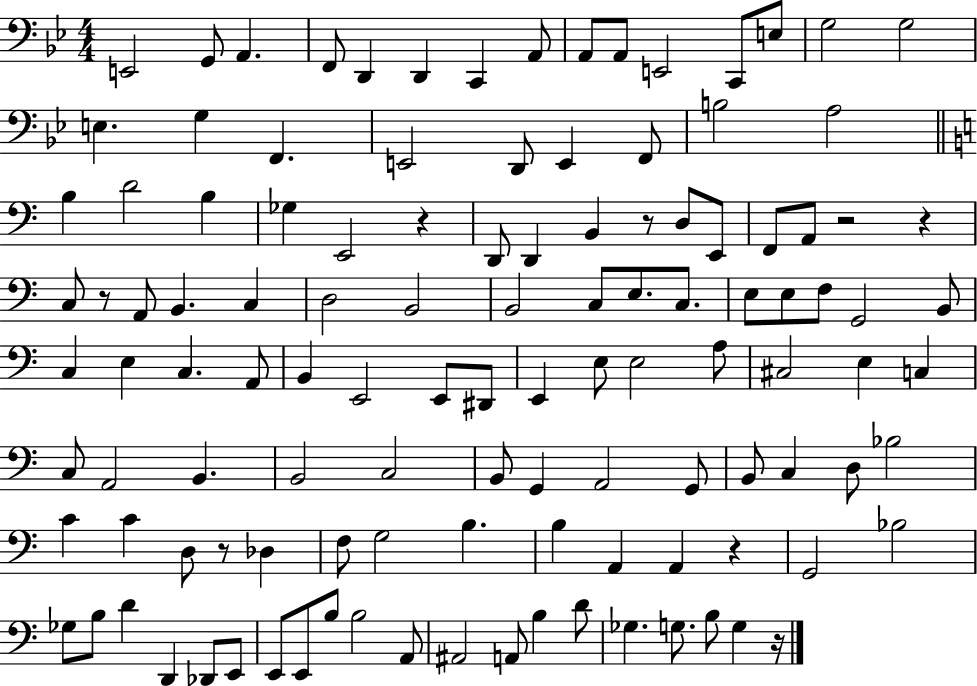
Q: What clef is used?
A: bass